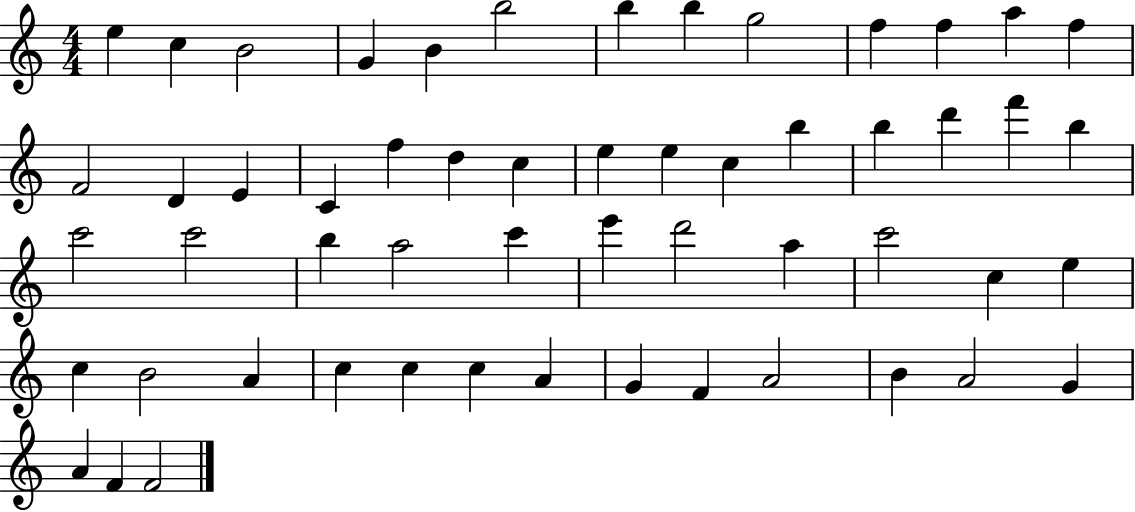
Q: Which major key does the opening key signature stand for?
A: C major